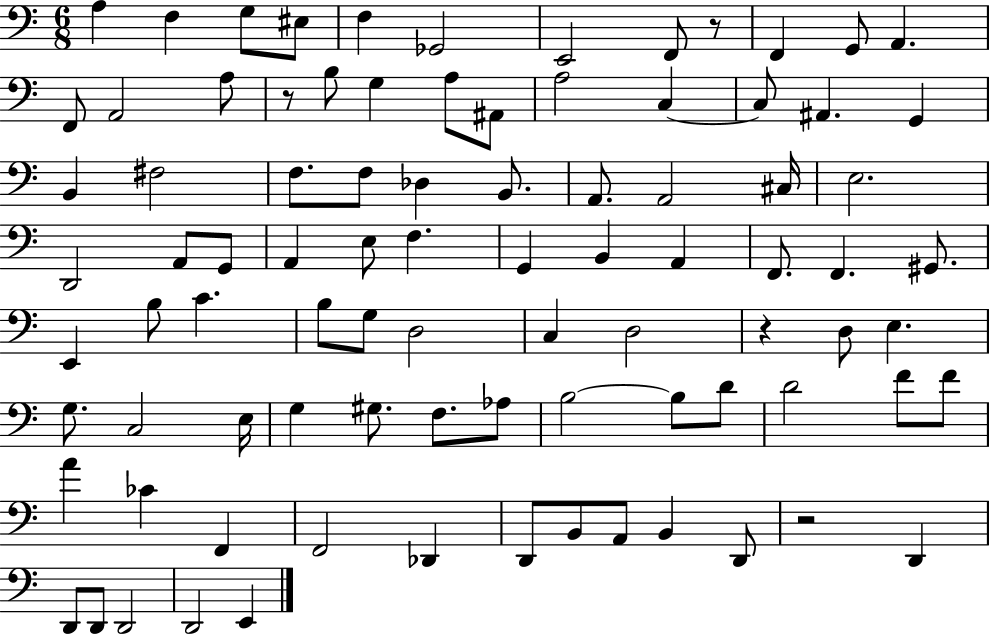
X:1
T:
M:6/8
L:1/8
K:C clef=bass
A,2 F,2 G, ^E, | F,2 _G,,4 | E,,4 F,, z | F,,2 G,, A,,3 |
F,, A,,4 A, | z B, G,2 A, ^A,, | A,4 C,2- | C, ^A,,3 G,,2 |
B,,2 ^F,4 | F,3/2 F, _D,2 B,,3/2 | A,,3/2 A,,4 ^C,/2 | E,6 |
D,,4 A,, G,, | A,,2 E, F,3 | G,,2 B,,2 A,,2 | F,,3/2 F,,3 ^G,,3/2 |
E,,2 B, C3 | B, G, D,4 | C,2 D,4 | z2 D, E,3 |
G,3/2 C,4 E,/2 | G,2 ^G,3/2 F,3/2 _A, | B,4- B, D | D4 F F |
A2 _C2 F,,2 | F,,4 _D,,2 | D,, B,, A,, B,,2 D,, | z4 D,,2 |
D,, D,, D,,4 | D,,4 E,,2 |]